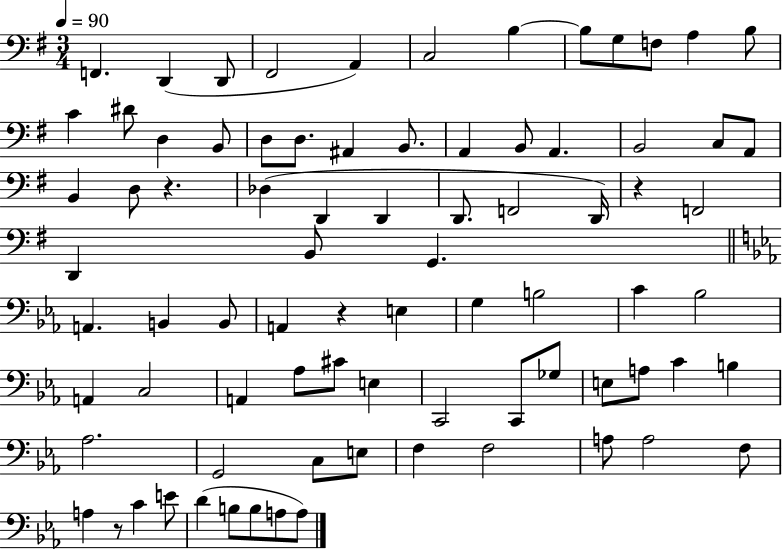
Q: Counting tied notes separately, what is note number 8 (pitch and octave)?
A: B3